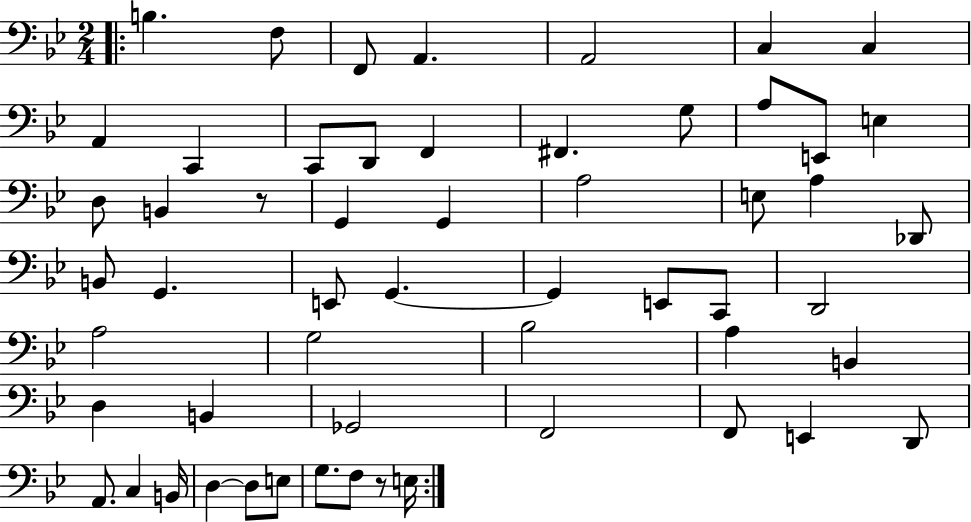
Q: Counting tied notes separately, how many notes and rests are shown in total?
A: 56